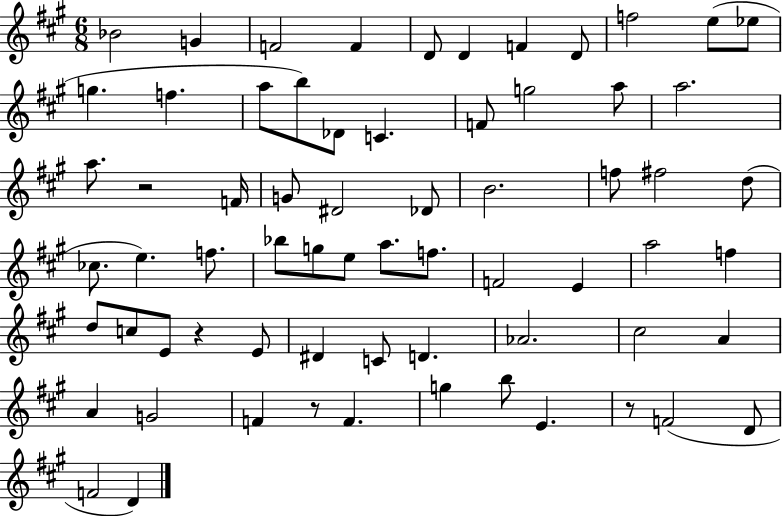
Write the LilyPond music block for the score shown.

{
  \clef treble
  \numericTimeSignature
  \time 6/8
  \key a \major
  bes'2 g'4 | f'2 f'4 | d'8 d'4 f'4 d'8 | f''2 e''8( ees''8 | \break g''4. f''4. | a''8 b''8) des'8 c'4. | f'8 g''2 a''8 | a''2. | \break a''8. r2 f'16 | g'8 dis'2 des'8 | b'2. | f''8 fis''2 d''8( | \break ces''8. e''4.) f''8. | bes''8 g''8 e''8 a''8. f''8. | f'2 e'4 | a''2 f''4 | \break d''8 c''8 e'8 r4 e'8 | dis'4 c'8 d'4. | aes'2. | cis''2 a'4 | \break a'4 g'2 | f'4 r8 f'4. | g''4 b''8 e'4. | r8 f'2( d'8 | \break f'2 d'4) | \bar "|."
}